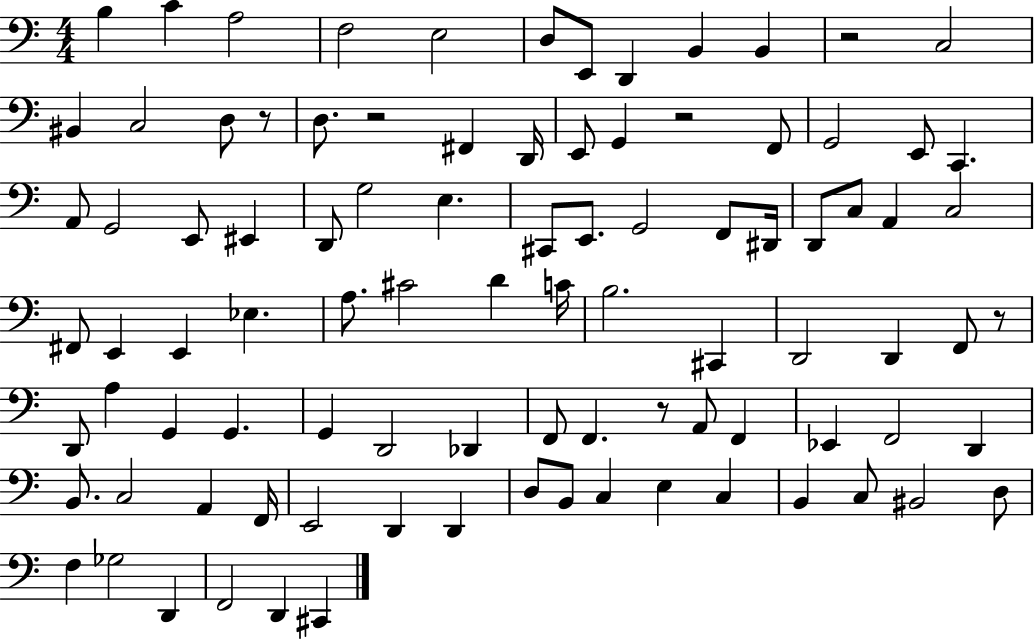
B3/q C4/q A3/h F3/h E3/h D3/e E2/e D2/q B2/q B2/q R/h C3/h B#2/q C3/h D3/e R/e D3/e. R/h F#2/q D2/s E2/e G2/q R/h F2/e G2/h E2/e C2/q. A2/e G2/h E2/e E#2/q D2/e G3/h E3/q. C#2/e E2/e. G2/h F2/e D#2/s D2/e C3/e A2/q C3/h F#2/e E2/q E2/q Eb3/q. A3/e. C#4/h D4/q C4/s B3/h. C#2/q D2/h D2/q F2/e R/e D2/e A3/q G2/q G2/q. G2/q D2/h Db2/q F2/e F2/q. R/e A2/e F2/q Eb2/q F2/h D2/q B2/e. C3/h A2/q F2/s E2/h D2/q D2/q D3/e B2/e C3/q E3/q C3/q B2/q C3/e B#2/h D3/e F3/q Gb3/h D2/q F2/h D2/q C#2/q